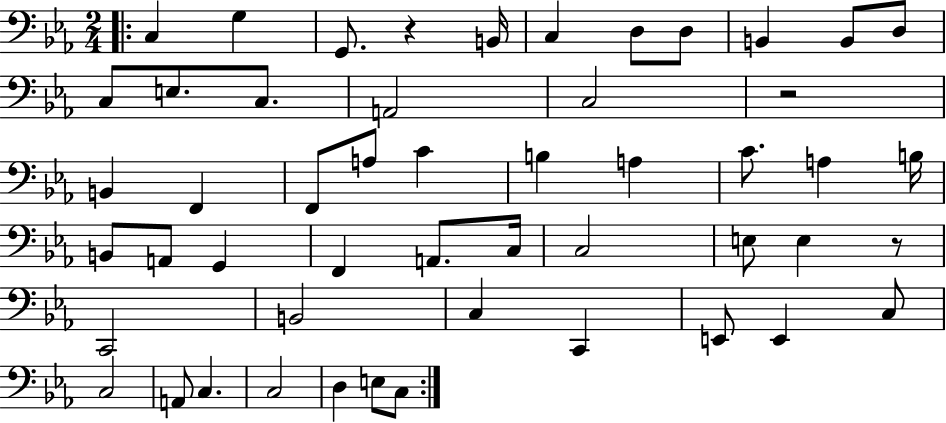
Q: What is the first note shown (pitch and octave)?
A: C3